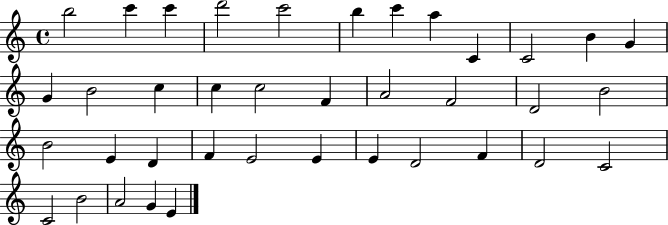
B5/h C6/q C6/q D6/h C6/h B5/q C6/q A5/q C4/q C4/h B4/q G4/q G4/q B4/h C5/q C5/q C5/h F4/q A4/h F4/h D4/h B4/h B4/h E4/q D4/q F4/q E4/h E4/q E4/q D4/h F4/q D4/h C4/h C4/h B4/h A4/h G4/q E4/q